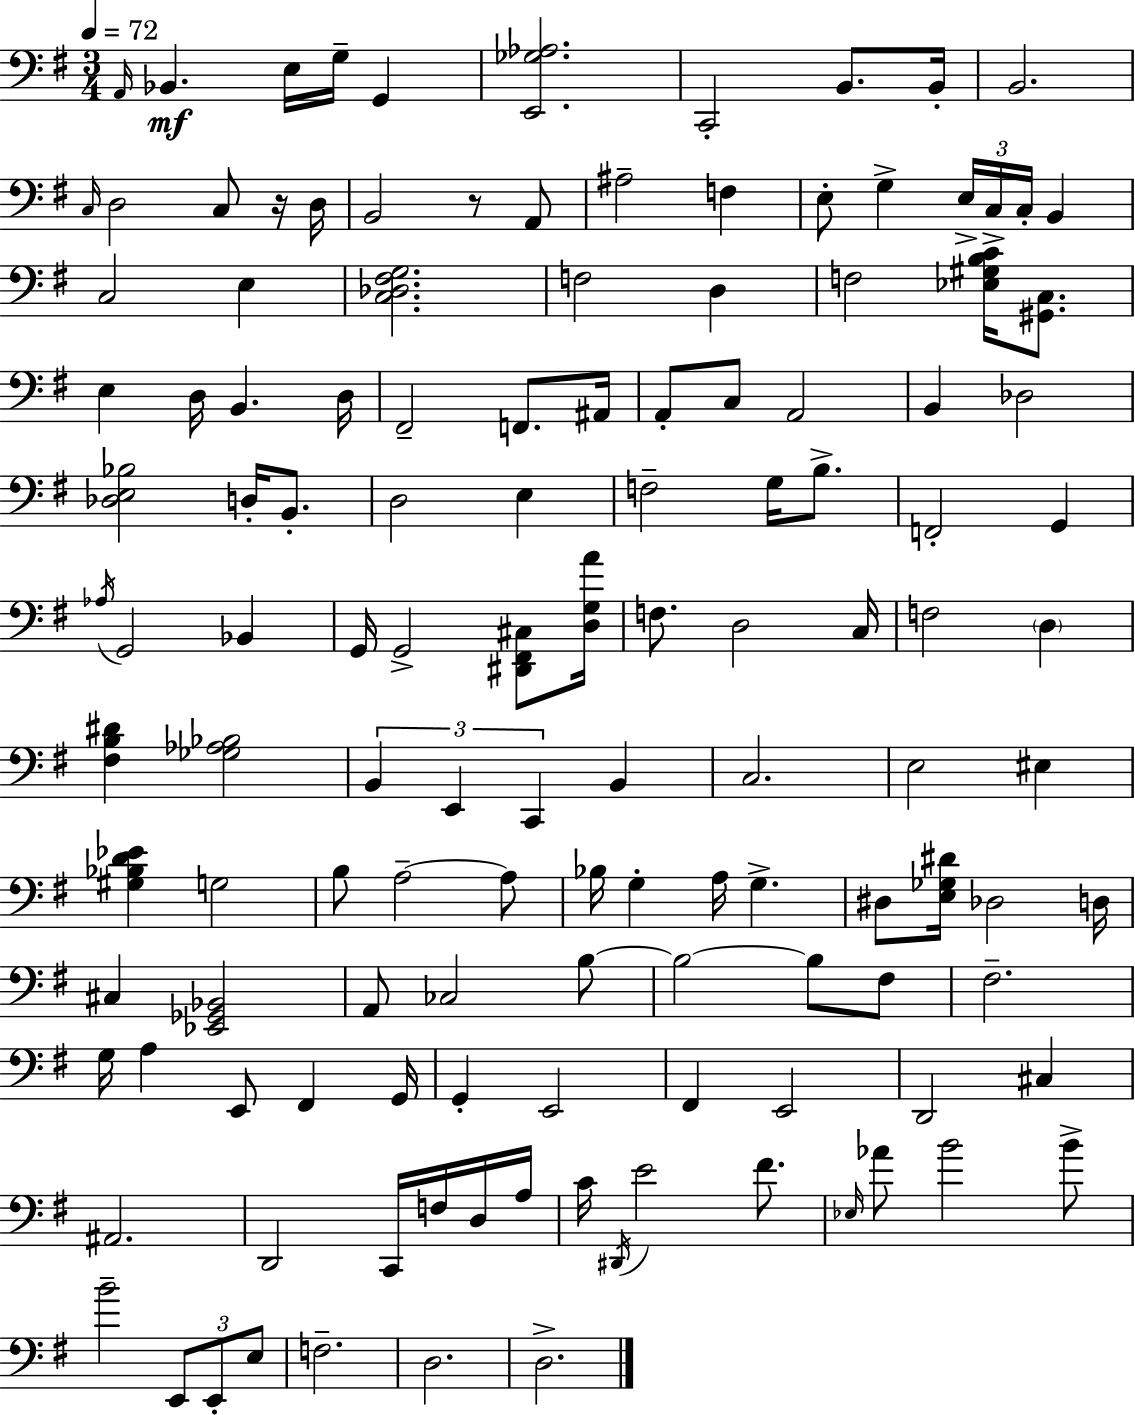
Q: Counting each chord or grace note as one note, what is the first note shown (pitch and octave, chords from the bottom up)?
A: A2